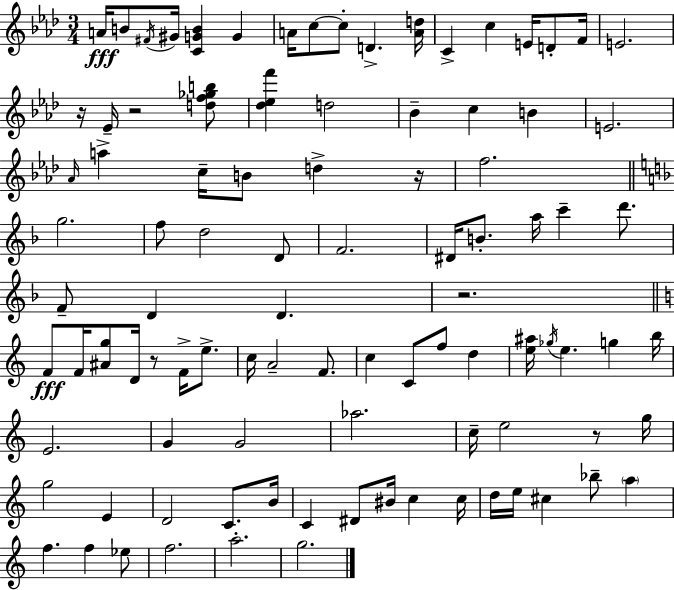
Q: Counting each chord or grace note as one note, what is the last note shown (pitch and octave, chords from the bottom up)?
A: G5